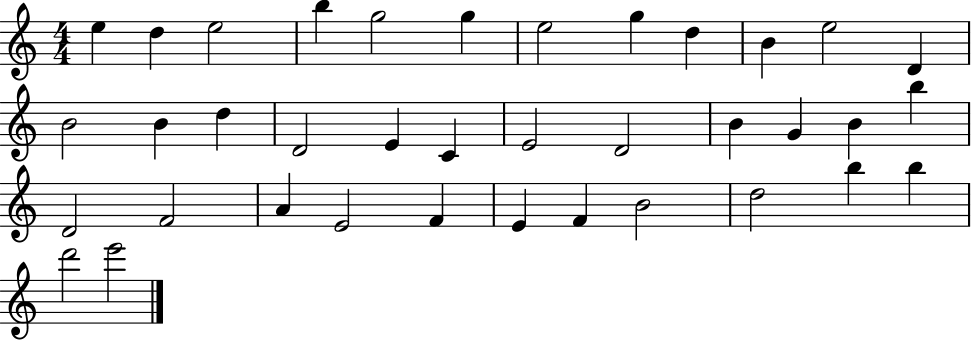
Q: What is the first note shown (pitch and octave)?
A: E5